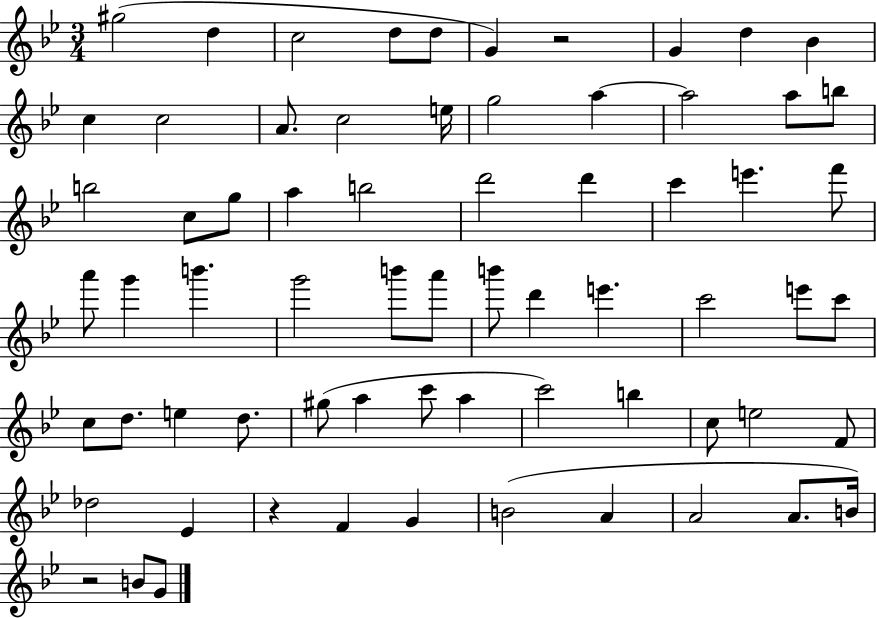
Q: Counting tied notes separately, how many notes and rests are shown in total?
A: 68